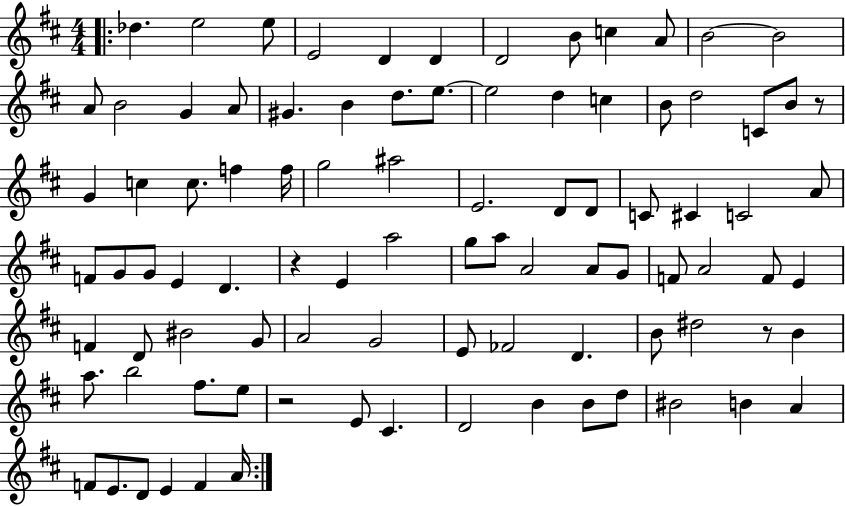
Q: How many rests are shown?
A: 4